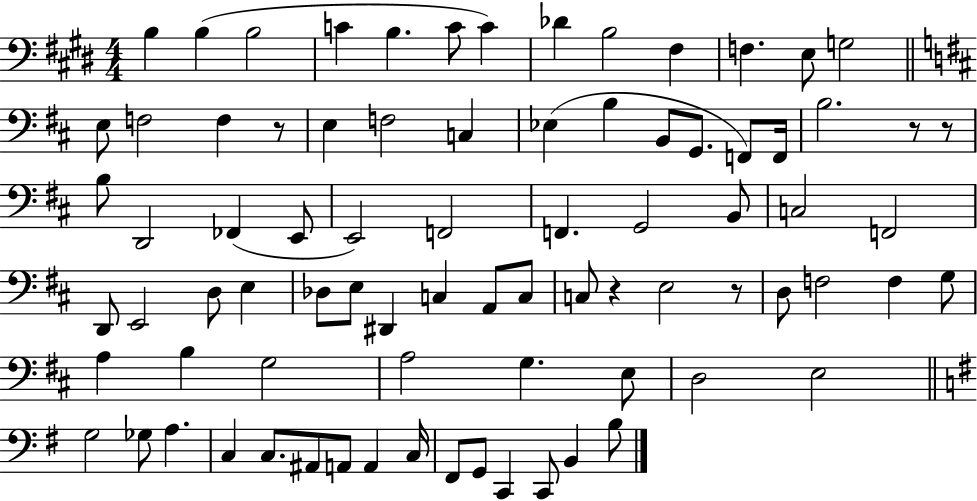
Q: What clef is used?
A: bass